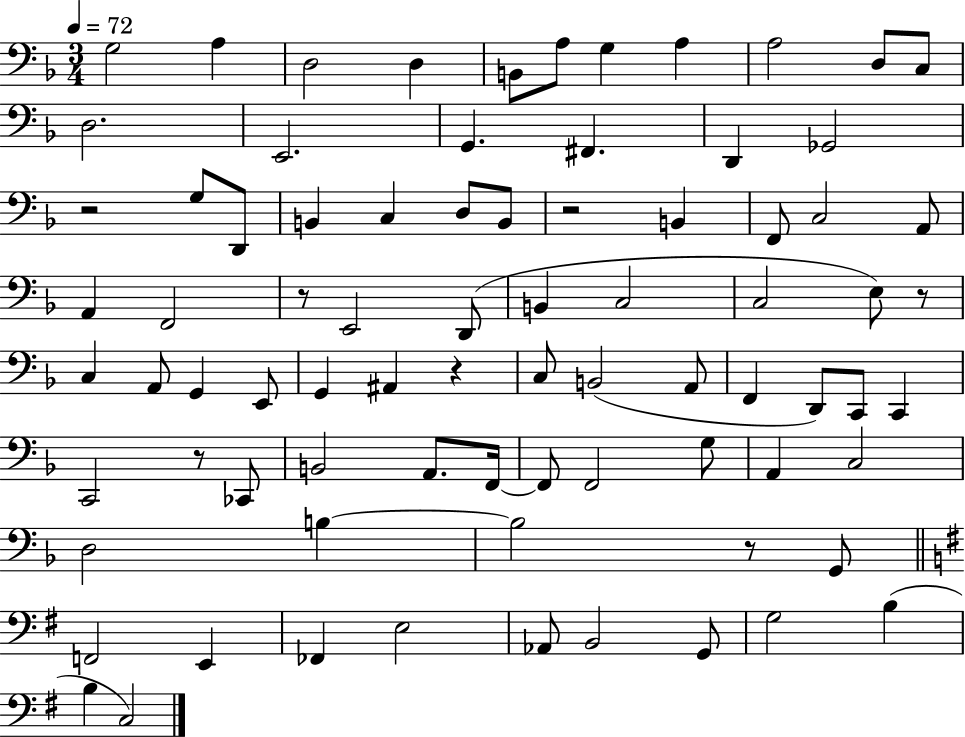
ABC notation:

X:1
T:
M:3/4
L:1/8
Q:1/4=72
K:F clef=bass
G,4 A,2 | D,4 D,2 | =B,, A, G,2 A,2 | A,4 D, C, |
D,6 | E,,6 | G,,3 ^F,,3 | D,,2 _G,,4 |
z4 G, D,, | =B,,2 C,2 D, =B,, | z4 =B,,2 | F,, C,4 A,, |
A,,2 F,,4 | z E,,4 (D,, | =B,,2 C,4 | C,4 E,) z |
C,2 A,, G,,2 E,, | G,,2 ^A,,2 z2 | C, (=B,,4 A,, | F,,2 D,,) C,, C,,2 |
C,,4 z _C,, | =B,,4 A,,3/2 F,,/2- | F,, F,,4 G, | A,,2 C,4 |
D,4 =B,2- | =B,4 z G,, ||
K:Em clef=bass
=F,,4 E,,2 | _F,,2 E,4 | _A,, B,,4 G,, | G,4 (B,2 |
B,2 C,4) |]